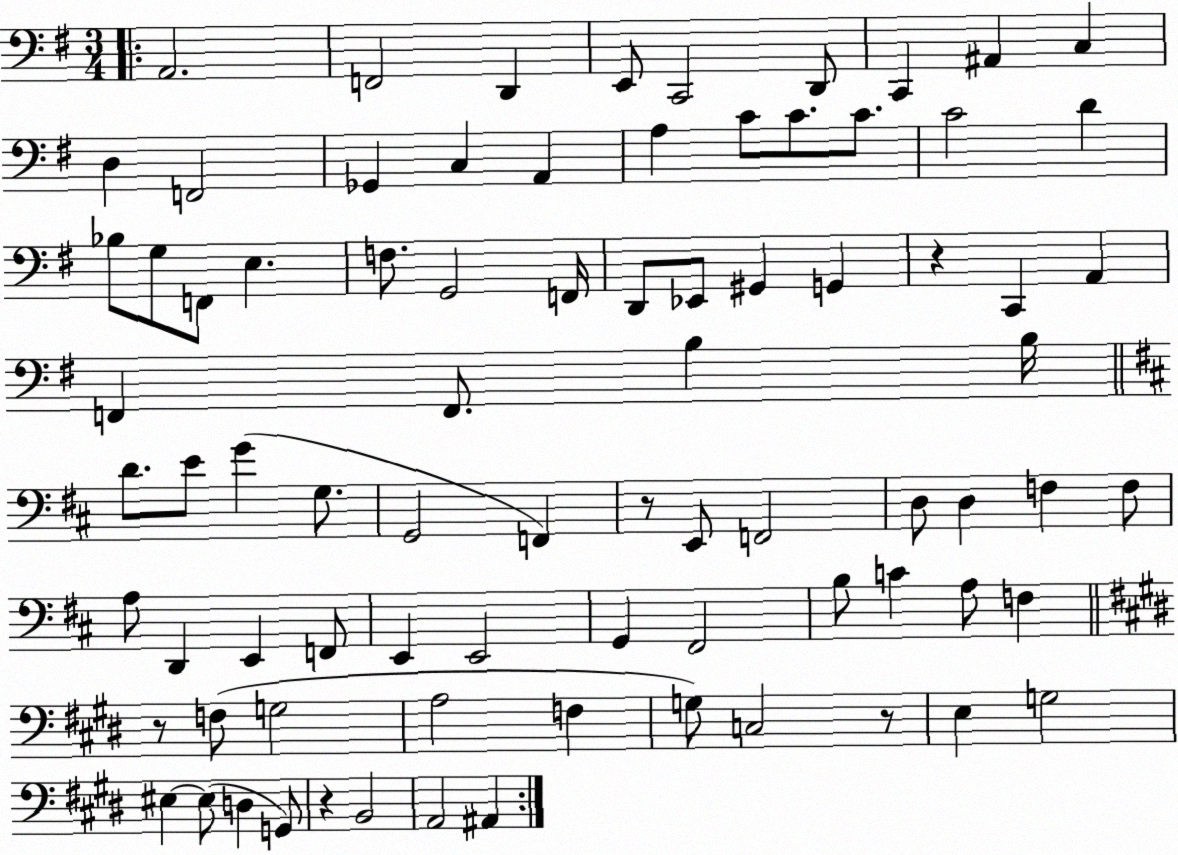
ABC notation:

X:1
T:
M:3/4
L:1/8
K:G clef=bass
|: A,,6 | =F,,4 D,,2 | E,, C,,4 D,, | C,,2 ^A,,2 C,2 |
D,2 =F,,4 | _G,,2 C,2 A,,2 | A,2 C C3/2 C3/2 | C4 D2 |
_B, G, =F,, E,3 | =F,3/2 G,,4 =F,,/2 | D,, _E,, ^G,,2 =G,,2 | z2 C,,2 A,,2 |
=F,,2 =F,,3/2 B,2 B,/2 ||
K:D clef=bass
D3/2 E (G2 G,3/2 | G,,4 =F,,2) | z E,, =F,,4 | D, D,2 =F,2 =F, |
A, D,,2 E,,2 =F,, | E,,2 E,,4 | G,,2 F,,4 | B, =C2 A, =F,2 ||
K:E clef=bass
z (=F, =G,4 | A,4 =F,2 | =G,) =C,4 z | E,2 =G,4 |
^E,2- (^E, =D,2 =G,,) | z2 B,,4 | A,,4 ^A,,2 :|